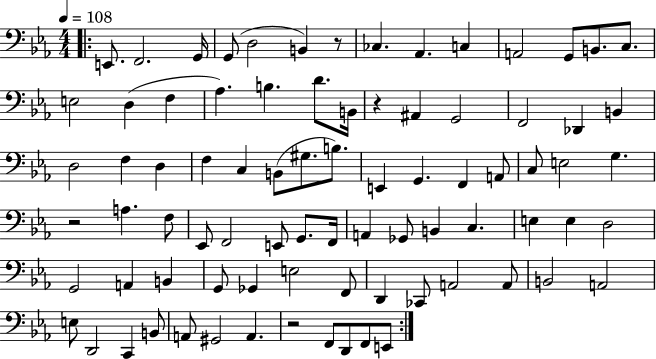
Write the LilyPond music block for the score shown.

{
  \clef bass
  \numericTimeSignature
  \time 4/4
  \key ees \major
  \tempo 4 = 108
  \repeat volta 2 { \bar ".|:" e,8. f,2. g,16 | g,8( d2 b,4) r8 | ces4. aes,4. c4 | a,2 g,8 b,8. c8. | \break e2 d4( f4 | aes4.) b4. d'8. b,16 | r4 ais,4 g,2 | f,2 des,4 b,4 | \break d2 f4 d4 | f4 c4 b,8( gis8. b8.) | e,4 g,4. f,4 a,8 | c8 e2 g4. | \break r2 a4. f8 | ees,8 f,2 e,8 g,8. f,16 | a,4 ges,8 b,4 c4. | e4 e4 d2 | \break g,2 a,4 b,4 | g,8 ges,4 e2 f,8 | d,4 ces,8 a,2 a,8 | b,2 a,2 | \break e8 d,2 c,4 b,8 | a,8 gis,2 a,4. | r2 f,8 d,8 f,8 e,8 | }
}